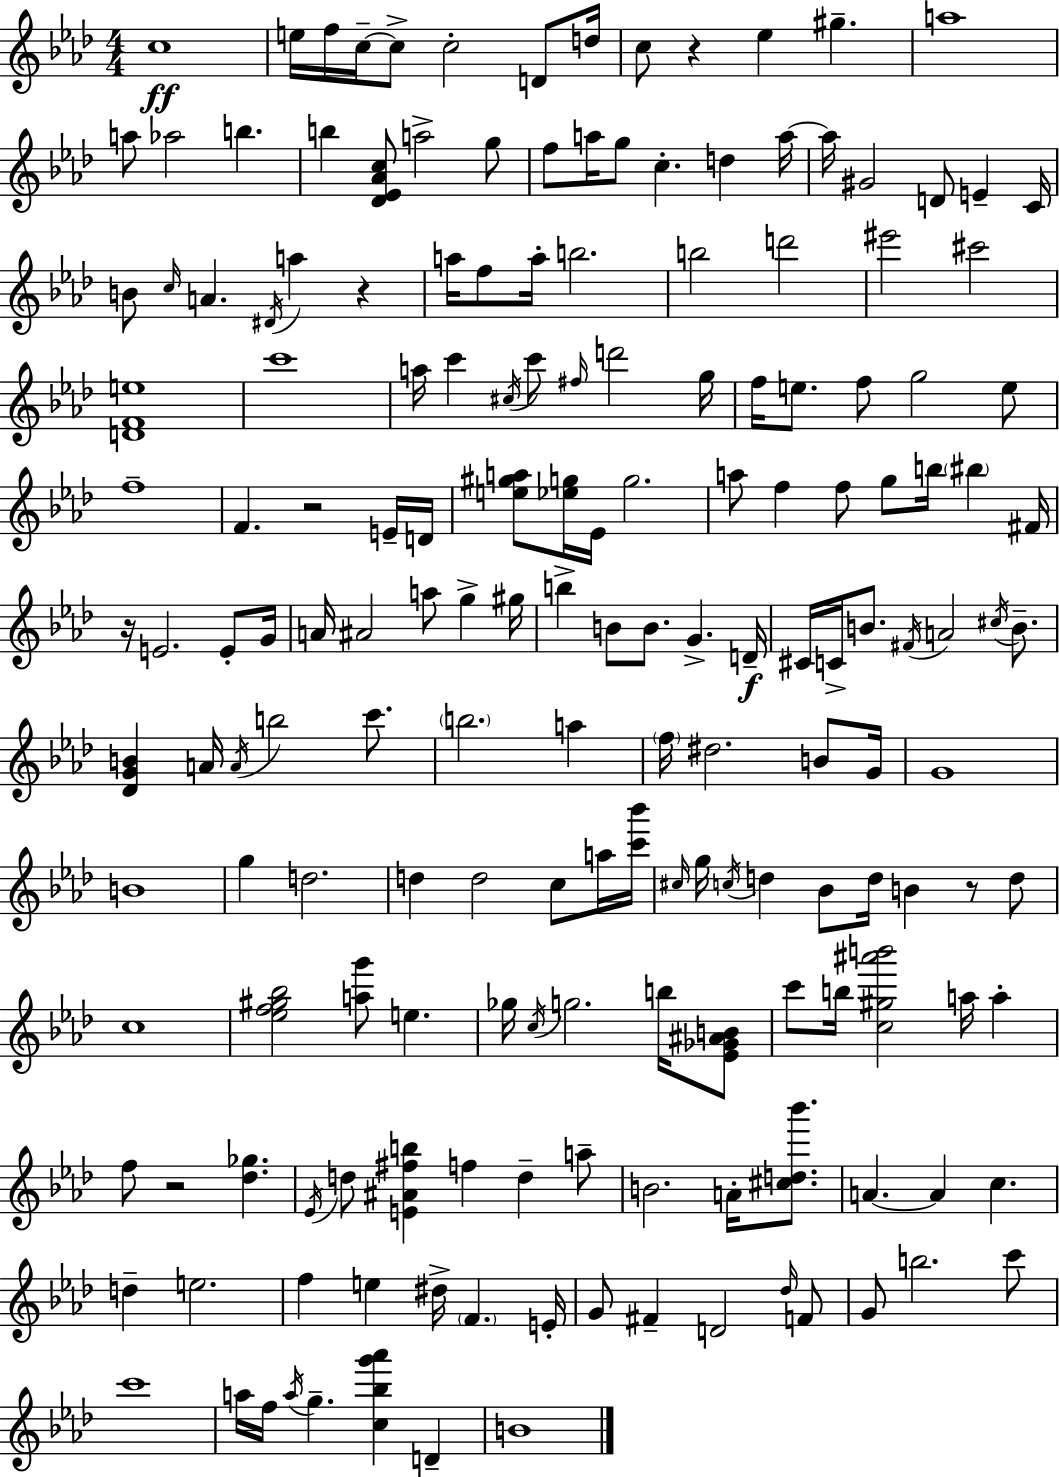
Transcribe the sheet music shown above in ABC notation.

X:1
T:
M:4/4
L:1/8
K:Ab
!ff!c8 | =e/2 f/2 !tenuto!c/2- !accent!c .c4 =D =d/2 | c z2 e2 !tenuto!^g3 | =a8 |
=a _a4 =b3 | =b2 [DEAc] !accent!=a4 g | f =a/2 g .c3 =d2 =a/2- | =a/2 ^G4 =D !tenuto!=E2 C/2 |
=B {c/2} =A3 {/^D/2} =a2 z2 | =a/2 f .=a/2 =b6 | =b4 =d'4 | ^e'4 ^c'4 |
[=DF=e]8 | c'8 | =a/2 c'2 {/^c/2} =c' {^f/2} =d'4 g/2 | f/2 =e3/2 f g4 =e |
!tenuto!f8 | F3 z4 !tenuto!=E/2 =D/2 | [=e^g=a] [_e=g]/2 _E/2 =g6 | =a f2 f g =b/2 ^b2 ^F/2 |
z/2 =E6 .=E G/2 | =A/2 ^A4 =a !accent!g2 ^g/2 | !accent!=b2 =B =B3/2 !accent!G3 !f!!tenuto!=D/2 | ^C/2 !accent!=C/2 =B3/2 {/^F/2} =A4 {/^c/2} !tenuto!=B3/2 |
[DG=B]2 =A/2 {/=A/2} =b4 c'3/2 | =b6 =a2 | f/2 ^d6 =B G/2 | G8 |
=B8 | g2 =d6 | =d2 =d4 c =a/2 [c'b']/2 | {^c/2} g/2 {/=c/2} =d2 B =d/2 =B2 z =d |
c8 | [ef^gb]4 [=a=g'] =e3 | _g/2 {/c/2} =g6 =b/2 [E_G^A=B] | c' =b/2 [c^g^a'=b']4 =a/2 .=a2 |
f z4 [d_g]3 | {/E/2} =d [=E^A^f=b]2 =f2 !tenuto!=d2 !tenuto!=a | =B6 .=A/2 [^c=d_b']3/2 | =A3- =A2 c3 |
!tenuto!=d2 =e6 | f2 =e2 !accent!^d/2 F3 .=E/2 | G !tenuto!^F2 =D4 {_d/2} =F | G =b6 c' |
c'8 | =a/2 f/2 {/=a/2} !tenuto!g3 [cbg'_a']2 !tenuto!=D2 | =B8 |]